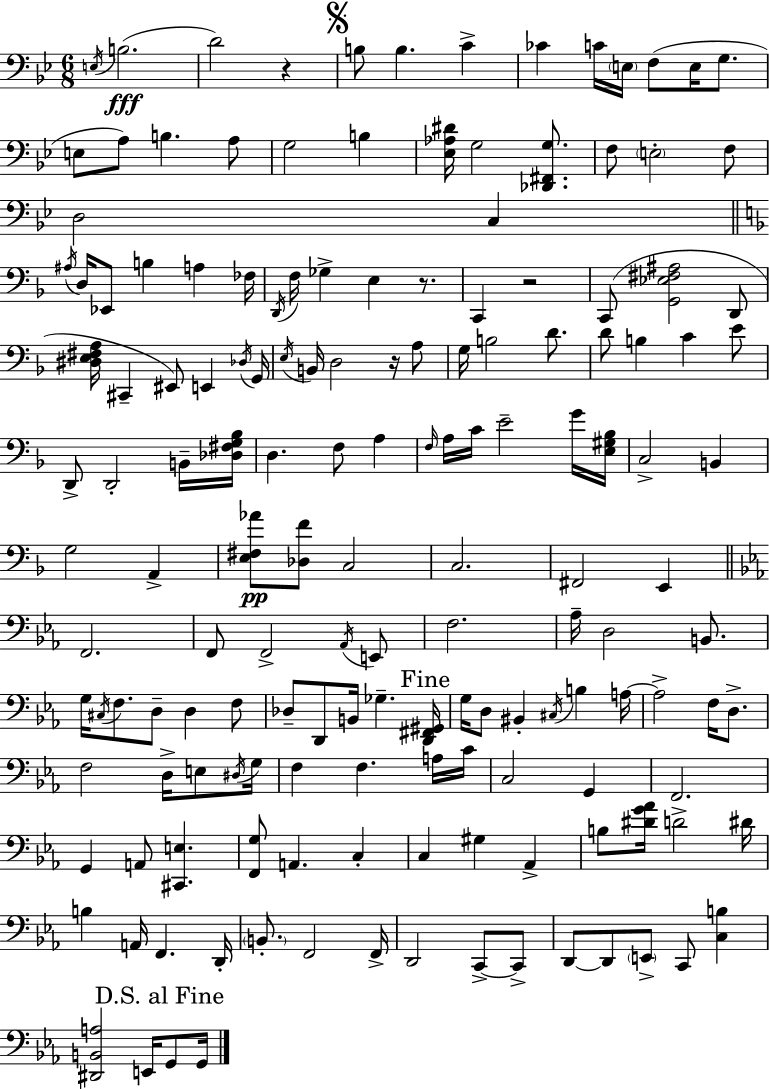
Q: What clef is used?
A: bass